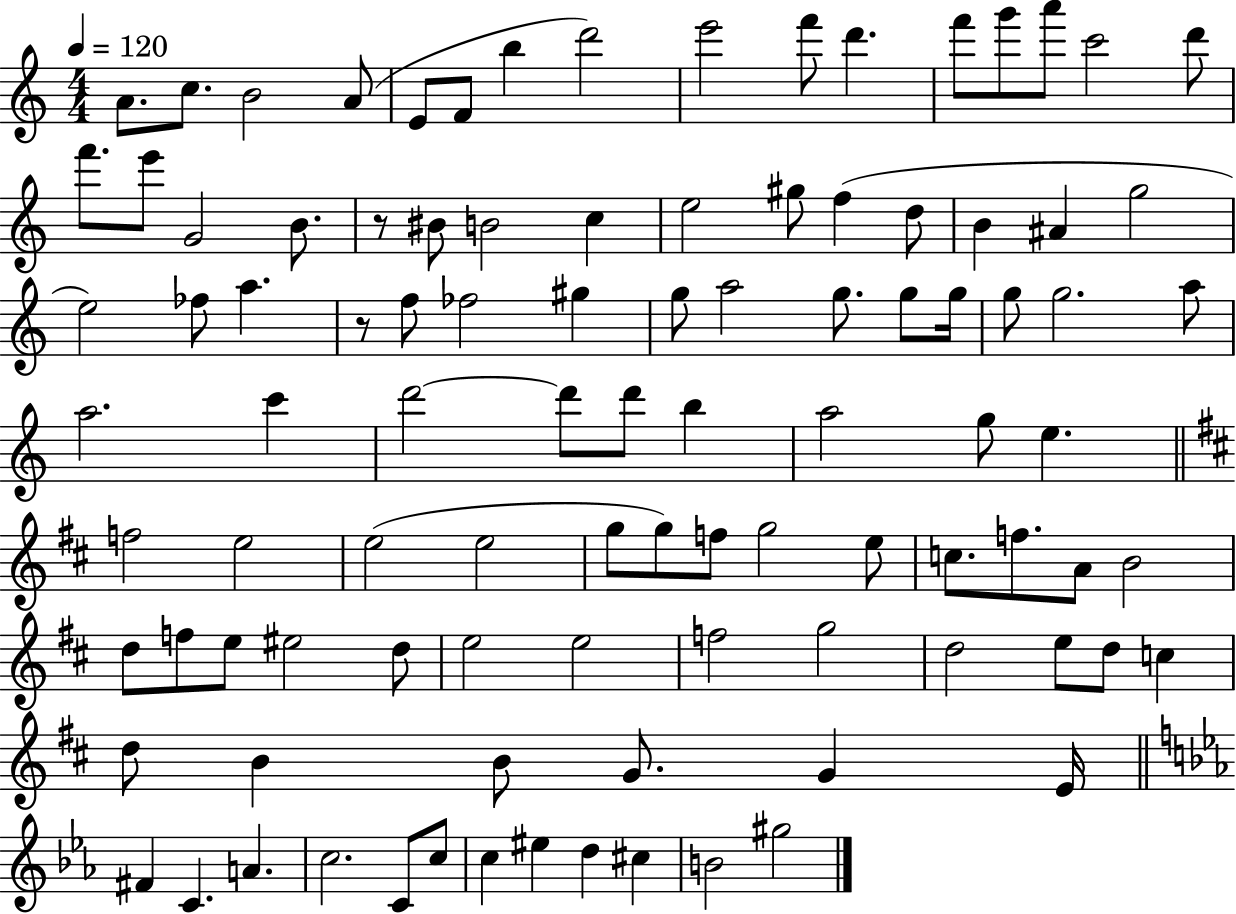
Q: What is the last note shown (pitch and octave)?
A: G#5